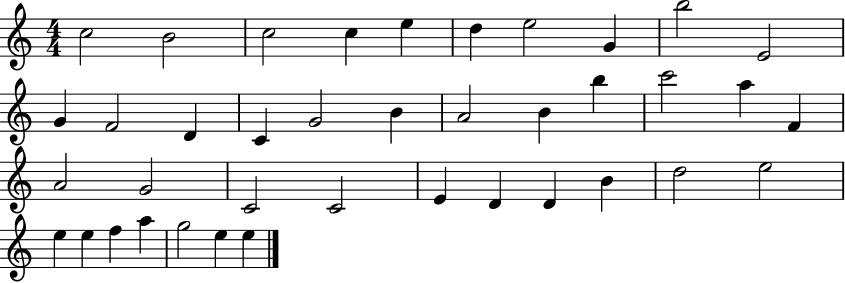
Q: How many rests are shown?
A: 0